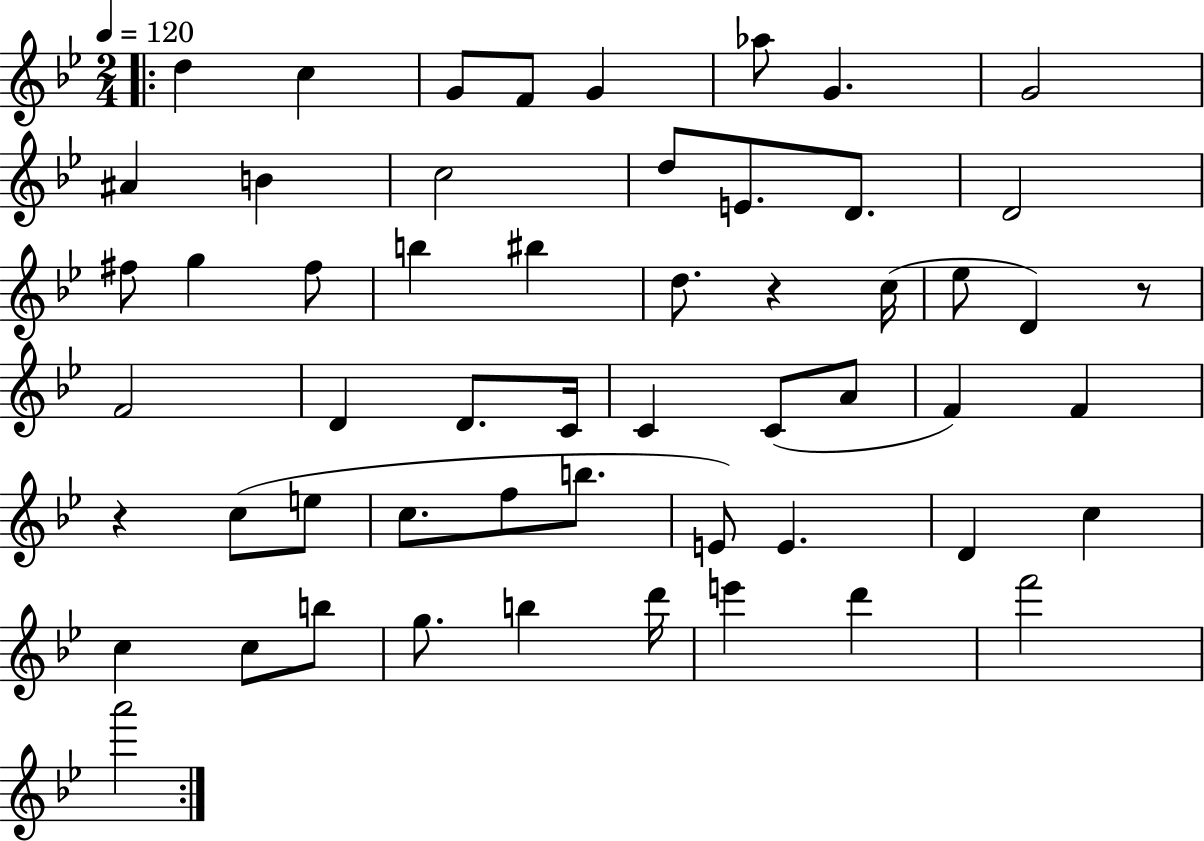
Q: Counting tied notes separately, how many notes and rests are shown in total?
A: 55